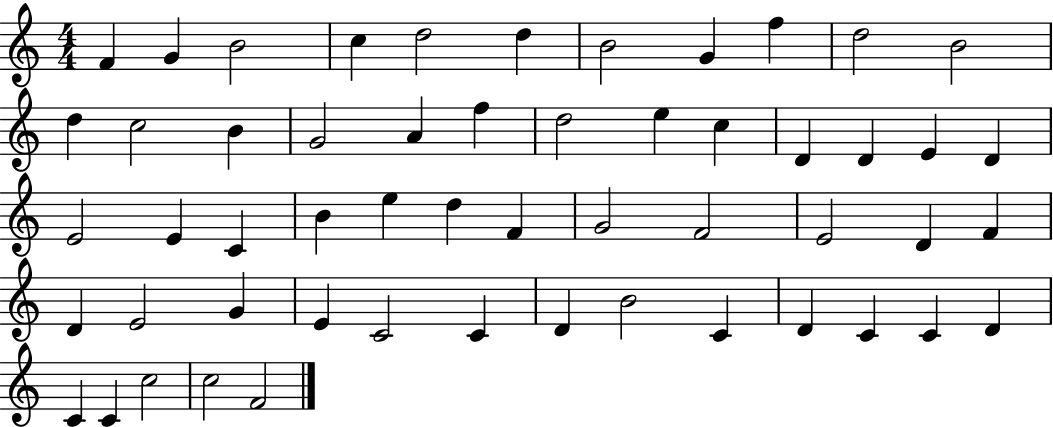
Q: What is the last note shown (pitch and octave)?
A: F4